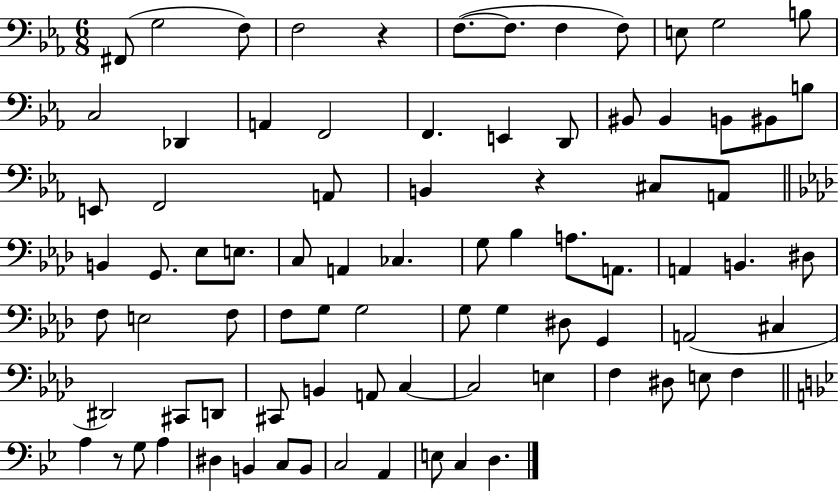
F#2/e G3/h F3/e F3/h R/q F3/e. F3/e. F3/q F3/e E3/e G3/h B3/e C3/h Db2/q A2/q F2/h F2/q. E2/q D2/e B#2/e B#2/q B2/e B#2/e B3/e E2/e F2/h A2/e B2/q R/q C#3/e A2/e B2/q G2/e. Eb3/e E3/e. C3/e A2/q Cb3/q. G3/e Bb3/q A3/e. A2/e. A2/q B2/q. D#3/e F3/e E3/h F3/e F3/e G3/e G3/h G3/e G3/q D#3/e G2/q A2/h C#3/q D#2/h C#2/e D2/e C#2/e B2/q A2/e C3/q C3/h E3/q F3/q D#3/e E3/e F3/q A3/q R/e G3/e A3/q D#3/q B2/q C3/e B2/e C3/h A2/q E3/e C3/q D3/q.